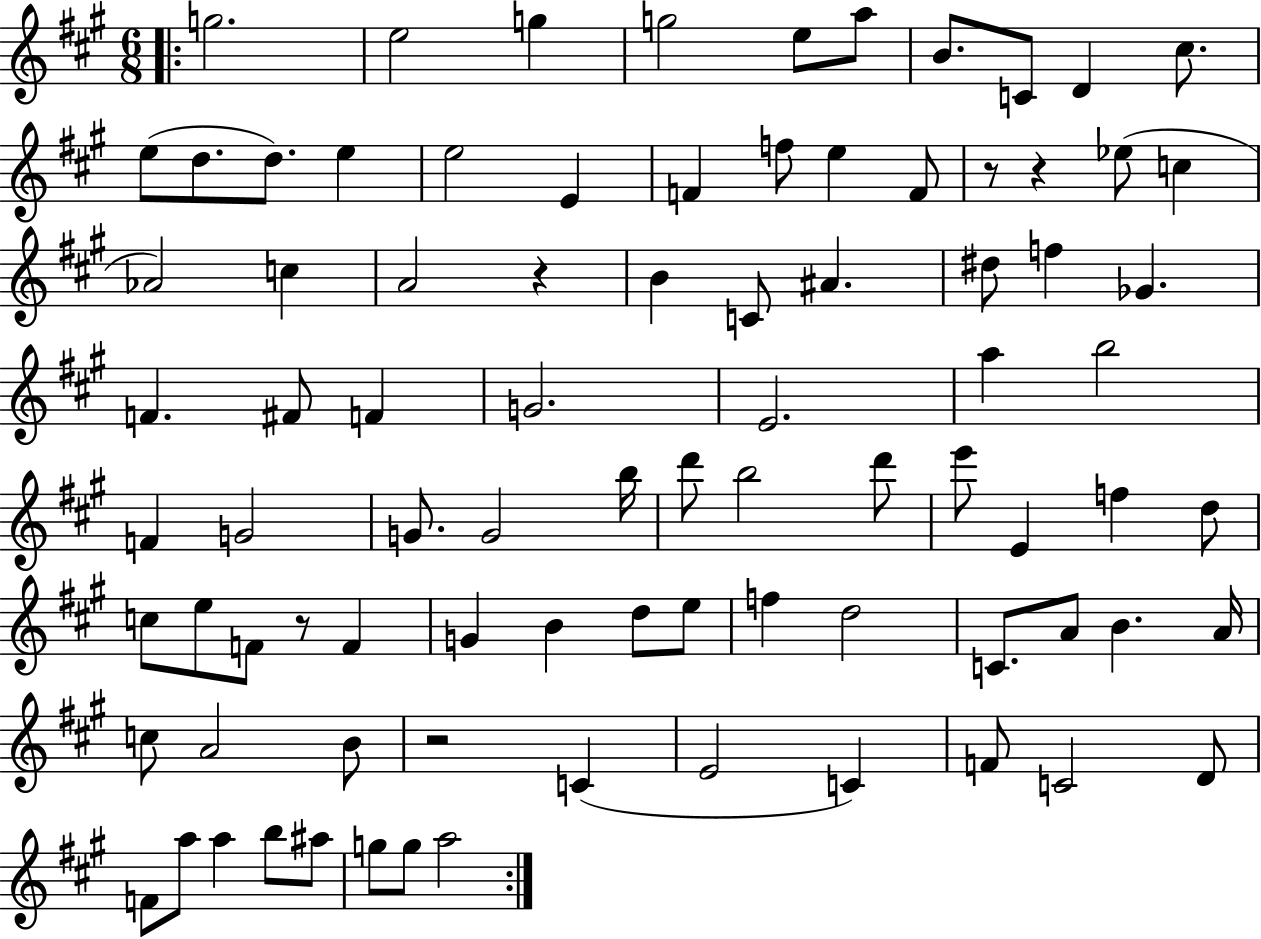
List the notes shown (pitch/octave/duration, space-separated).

G5/h. E5/h G5/q G5/h E5/e A5/e B4/e. C4/e D4/q C#5/e. E5/e D5/e. D5/e. E5/q E5/h E4/q F4/q F5/e E5/q F4/e R/e R/q Eb5/e C5/q Ab4/h C5/q A4/h R/q B4/q C4/e A#4/q. D#5/e F5/q Gb4/q. F4/q. F#4/e F4/q G4/h. E4/h. A5/q B5/h F4/q G4/h G4/e. G4/h B5/s D6/e B5/h D6/e E6/e E4/q F5/q D5/e C5/e E5/e F4/e R/e F4/q G4/q B4/q D5/e E5/e F5/q D5/h C4/e. A4/e B4/q. A4/s C5/e A4/h B4/e R/h C4/q E4/h C4/q F4/e C4/h D4/e F4/e A5/e A5/q B5/e A#5/e G5/e G5/e A5/h